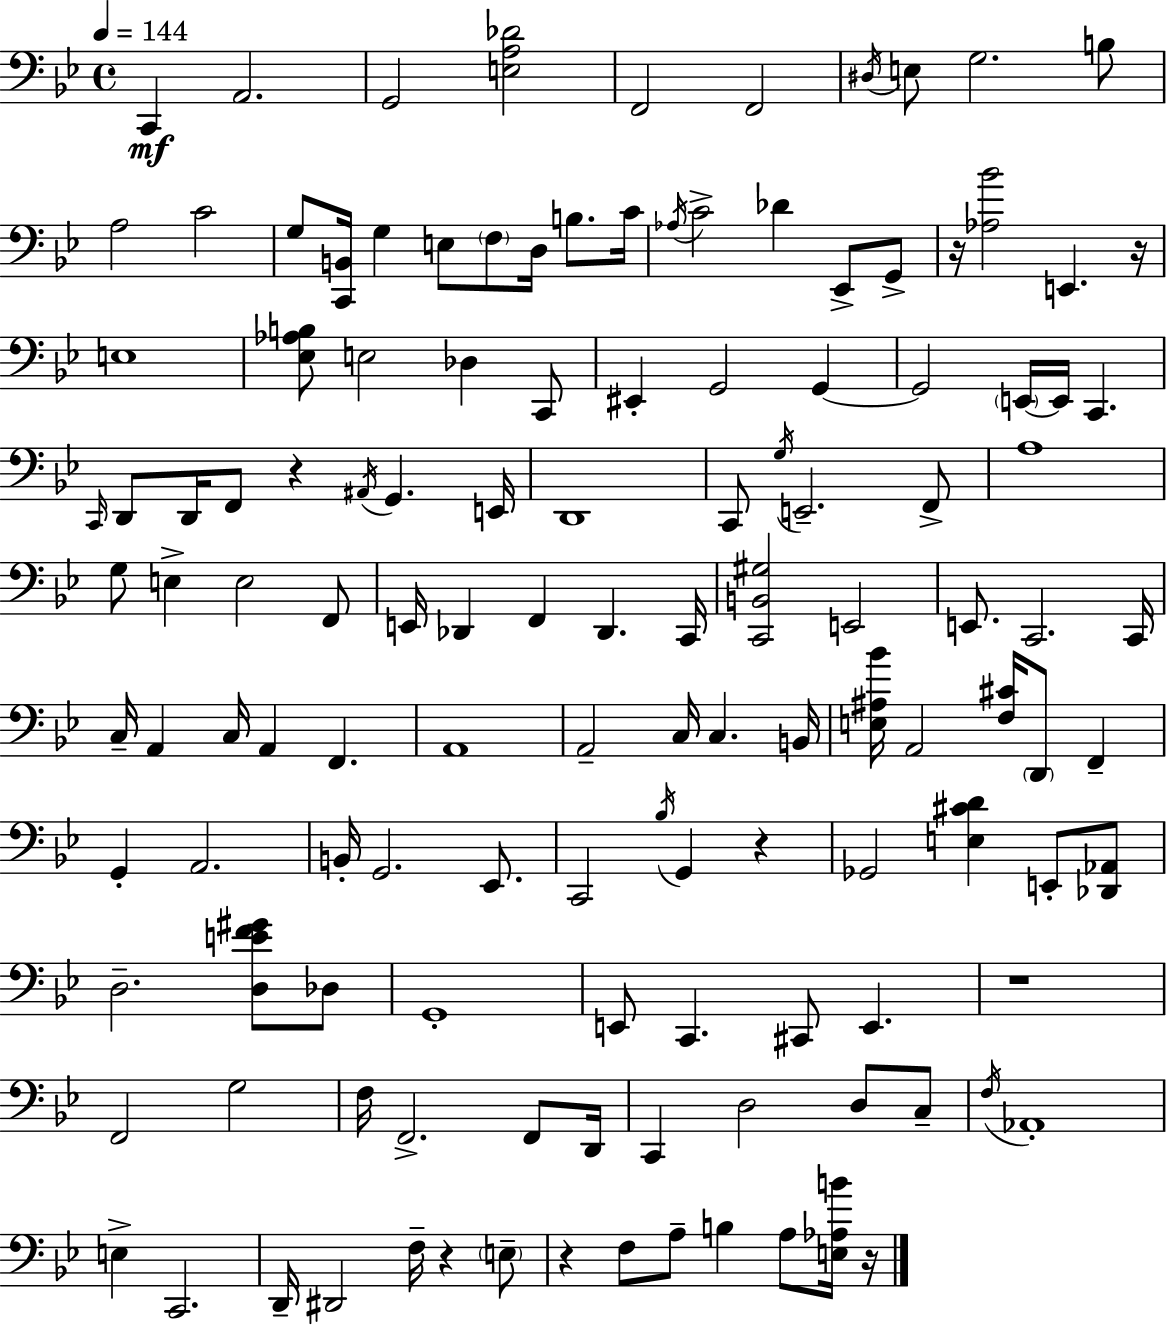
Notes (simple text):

C2/q A2/h. G2/h [E3,A3,Db4]/h F2/h F2/h {D#3/s} E3/e G3/h. B3/e A3/h C4/h G3/e [C2,B2]/s G3/q E3/e F3/e D3/s B3/e. C4/s {Ab3/s} C4/h Db4/q Eb2/e G2/e R/s [Ab3,Bb4]/h E2/q. R/s E3/w [Eb3,Ab3,B3]/e E3/h Db3/q C2/e E#2/q G2/h G2/q G2/h E2/s E2/s C2/q. {C2/s} D2/e D2/s F2/e R/q {A#2/s} G2/q. E2/s D2/w C2/e {G3/s} E2/h. F2/e A3/w G3/e E3/q E3/h F2/e E2/s Db2/q F2/q Db2/q. C2/s [C2,B2,G#3]/h E2/h E2/e. C2/h. C2/s C3/s A2/q C3/s A2/q F2/q. A2/w A2/h C3/s C3/q. B2/s [E3,A#3,Bb4]/s A2/h [F3,C#4]/s D2/e F2/q G2/q A2/h. B2/s G2/h. Eb2/e. C2/h {Bb3/s} G2/q R/q Gb2/h [E3,C#4,D4]/q E2/e [Db2,Ab2]/e D3/h. [D3,E4,F4,G#4]/e Db3/e G2/w E2/e C2/q. C#2/e E2/q. R/w F2/h G3/h F3/s F2/h. F2/e D2/s C2/q D3/h D3/e C3/e {F3/s} Ab2/w E3/q C2/h. D2/s D#2/h F3/s R/q E3/e R/q F3/e A3/e B3/q A3/e [E3,Ab3,B4]/s R/s